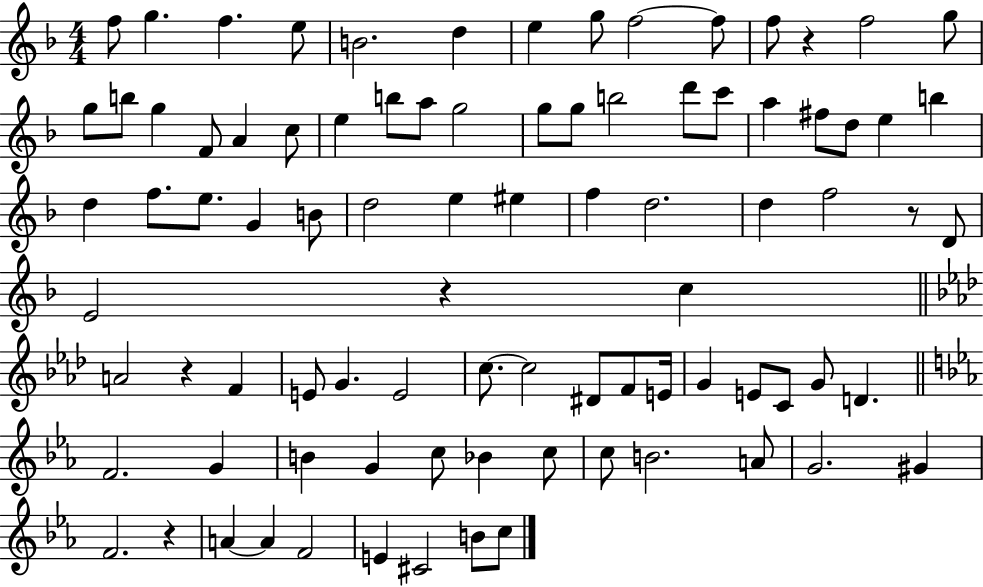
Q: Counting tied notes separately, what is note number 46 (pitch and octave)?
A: D4